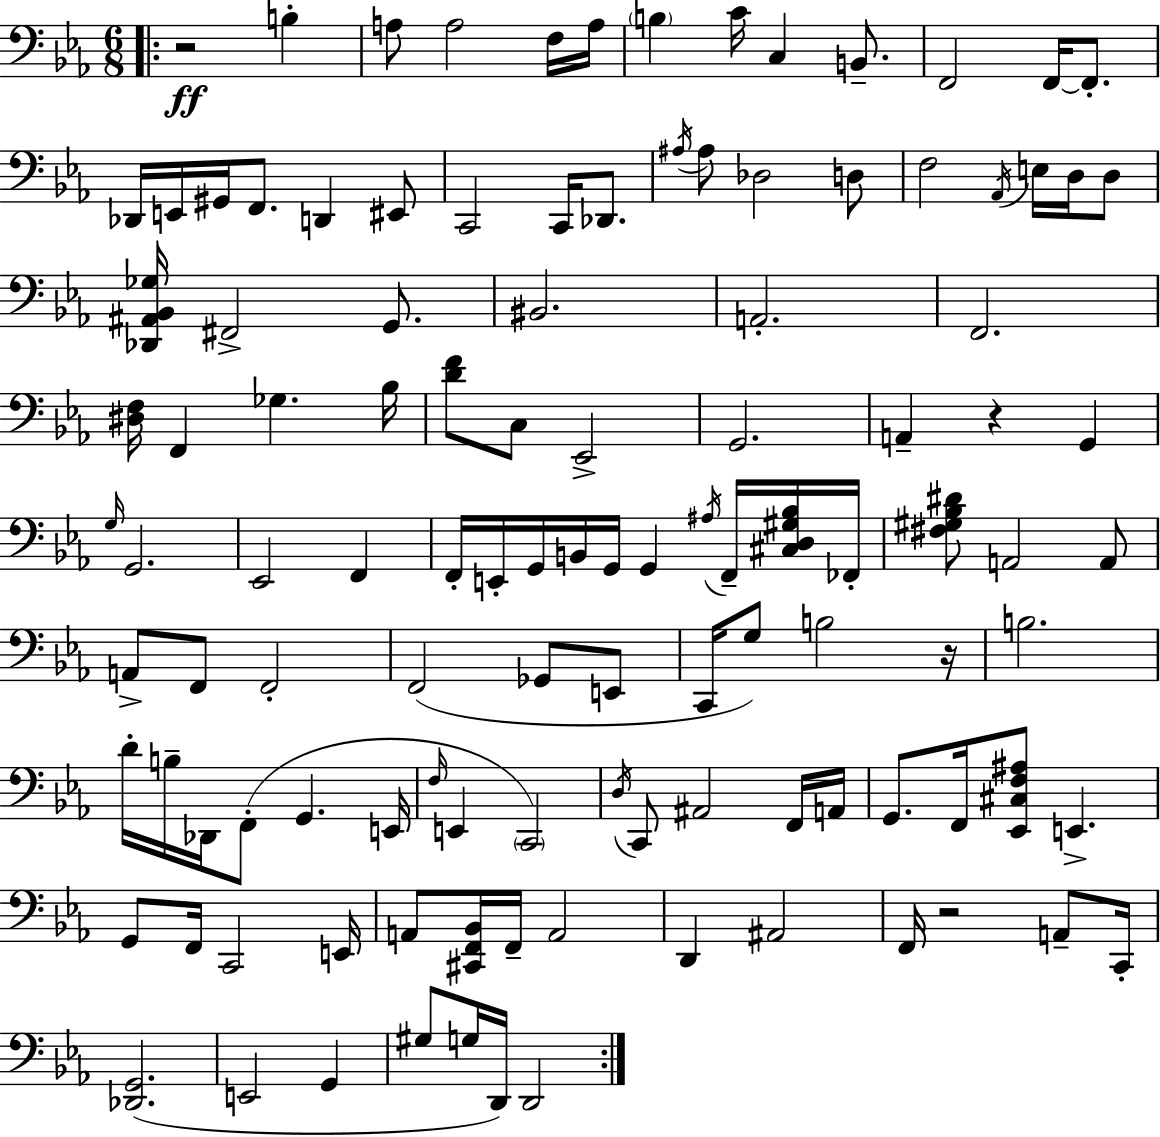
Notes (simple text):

R/h B3/q A3/e A3/h F3/s A3/s B3/q C4/s C3/q B2/e. F2/h F2/s F2/e. Db2/s E2/s G#2/s F2/e. D2/q E#2/e C2/h C2/s Db2/e. {A#3/s} A#3/e Db3/h D3/e F3/h {Ab2/s} E3/s D3/s D3/e [Db2,A#2,Bb2,Gb3]/s F#2/h G2/e. B#2/h. A2/h. F2/h. [D#3,F3]/s F2/q Gb3/q. Bb3/s [D4,F4]/e C3/e Eb2/h G2/h. A2/q R/q G2/q {G3/s} G2/h. Eb2/h F2/q F2/s E2/s G2/s B2/s G2/s G2/q {A#3/s} F2/s [C#3,D3,G#3,Bb3]/s Fb2/s [F#3,G#3,Bb3,D#4]/e A2/h A2/e A2/e F2/e F2/h F2/h Gb2/e E2/e C2/s G3/e B3/h R/s B3/h. D4/s B3/s Db2/s F2/e G2/q. E2/s {F3/s} E2/q C2/h {D3/s} C2/e A#2/h F2/s A2/s G2/e. F2/s [Eb2,C#3,F3,A#3]/e E2/q. G2/e F2/s C2/h E2/s A2/e [C#2,F2,Bb2]/s F2/s A2/h D2/q A#2/h F2/s R/h A2/e C2/s [Db2,G2]/h. E2/h G2/q G#3/e G3/s D2/s D2/h